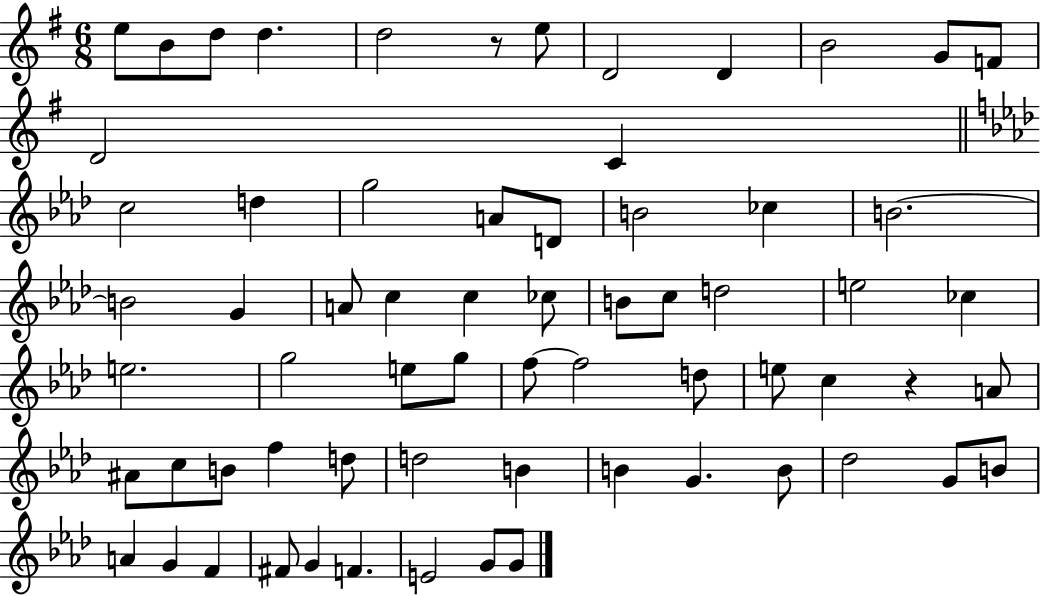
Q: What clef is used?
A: treble